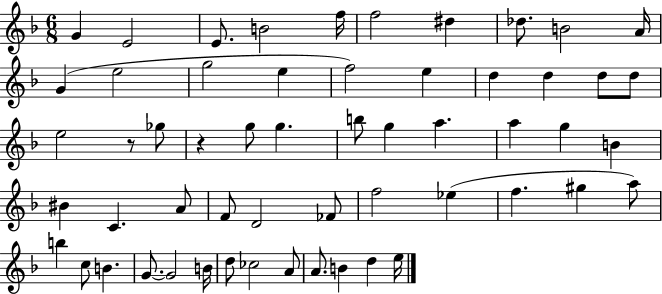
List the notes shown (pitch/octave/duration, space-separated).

G4/q E4/h E4/e. B4/h F5/s F5/h D#5/q Db5/e. B4/h A4/s G4/q E5/h G5/h E5/q F5/h E5/q D5/q D5/q D5/e D5/e E5/h R/e Gb5/e R/q G5/e G5/q. B5/e G5/q A5/q. A5/q G5/q B4/q B#4/q C4/q. A4/e F4/e D4/h Fb4/e F5/h Eb5/q F5/q. G#5/q A5/e B5/q C5/e B4/q. G4/e. G4/h B4/s D5/e Cb5/h A4/e A4/e. B4/q D5/q E5/s